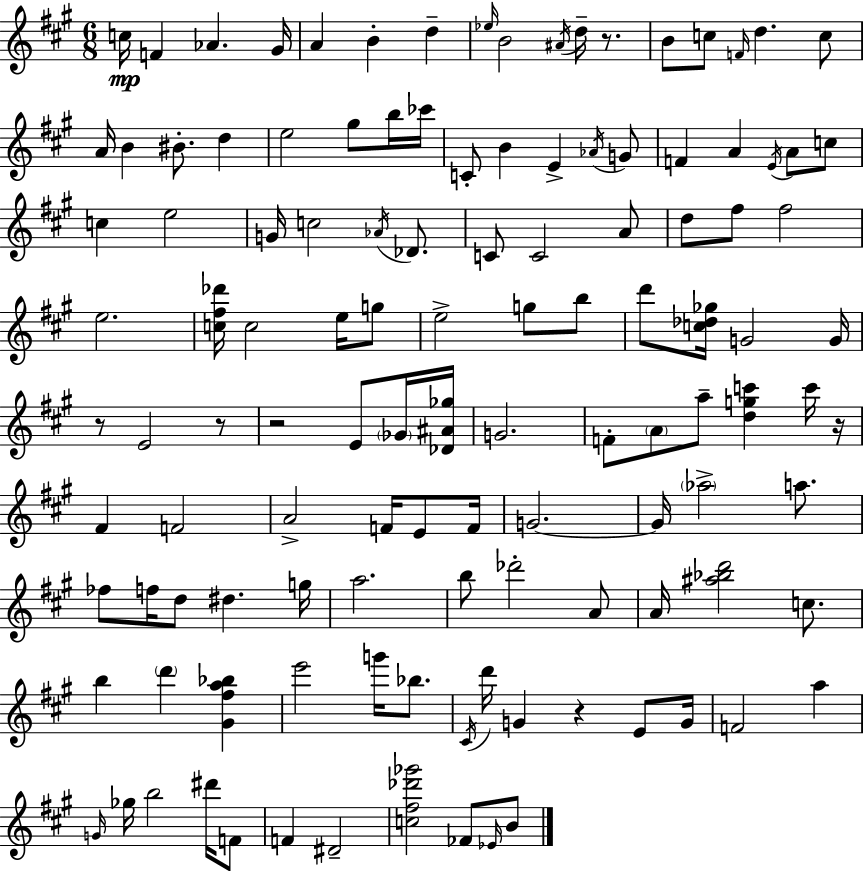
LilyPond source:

{
  \clef treble
  \numericTimeSignature
  \time 6/8
  \key a \major
  c''16\mp f'4 aes'4. gis'16 | a'4 b'4-. d''4-- | \grace { ees''16 } b'2 \acciaccatura { ais'16 } d''16-- r8. | b'8 c''8 \grace { f'16 } d''4. c''8 | \break a'16 b'4 bis'8.-. d''4 | e''2 gis''8 b''16 ces'''16 | c'8-. b'4 e'4-> \acciaccatura { aes'16 } g'8 | f'4 a'4 \acciaccatura { e'16 } a'8 c''8 | \break c''4 e''2 | g'16 c''2 \acciaccatura { aes'16 } des'8. | c'8 c'2 a'8 | d''8 fis''8 fis''2 | \break e''2. | <c'' fis'' des'''>16 c''2 e''16 g''8 | e''2-> g''8 b''8 | d'''8 <c'' des'' ges''>16 g'2 g'16 | \break r8 e'2 r8 | r2 e'8 \parenthesize ges'16 <des' ais' ges''>16 | g'2. | f'8-. \parenthesize a'8 a''8-- <d'' g'' c'''>4 c'''16 r16 | \break fis'4 f'2 | a'2-> f'16 e'8 f'16 | g'2.~ | g'16 \parenthesize aes''2-> a''8. | \break fes''8 f''16 d''8 dis''4. g''16 | a''2. | b''8 des'''2-. a'8 | a'16 <ais'' bes'' d'''>2 c''8. | \break b''4 \parenthesize d'''4 <gis' fis'' a'' bes''>4 | e'''2 g'''16 bes''8. | \acciaccatura { cis'16 } d'''16 g'4 r4 e'8 g'16 | f'2 a''4 | \break \grace { g'16 } ges''16 b''2 dis'''16 f'8 | f'4 dis'2-- | <c'' fis'' des''' ges'''>2 fes'8 \grace { ees'16 } b'8 | \bar "|."
}